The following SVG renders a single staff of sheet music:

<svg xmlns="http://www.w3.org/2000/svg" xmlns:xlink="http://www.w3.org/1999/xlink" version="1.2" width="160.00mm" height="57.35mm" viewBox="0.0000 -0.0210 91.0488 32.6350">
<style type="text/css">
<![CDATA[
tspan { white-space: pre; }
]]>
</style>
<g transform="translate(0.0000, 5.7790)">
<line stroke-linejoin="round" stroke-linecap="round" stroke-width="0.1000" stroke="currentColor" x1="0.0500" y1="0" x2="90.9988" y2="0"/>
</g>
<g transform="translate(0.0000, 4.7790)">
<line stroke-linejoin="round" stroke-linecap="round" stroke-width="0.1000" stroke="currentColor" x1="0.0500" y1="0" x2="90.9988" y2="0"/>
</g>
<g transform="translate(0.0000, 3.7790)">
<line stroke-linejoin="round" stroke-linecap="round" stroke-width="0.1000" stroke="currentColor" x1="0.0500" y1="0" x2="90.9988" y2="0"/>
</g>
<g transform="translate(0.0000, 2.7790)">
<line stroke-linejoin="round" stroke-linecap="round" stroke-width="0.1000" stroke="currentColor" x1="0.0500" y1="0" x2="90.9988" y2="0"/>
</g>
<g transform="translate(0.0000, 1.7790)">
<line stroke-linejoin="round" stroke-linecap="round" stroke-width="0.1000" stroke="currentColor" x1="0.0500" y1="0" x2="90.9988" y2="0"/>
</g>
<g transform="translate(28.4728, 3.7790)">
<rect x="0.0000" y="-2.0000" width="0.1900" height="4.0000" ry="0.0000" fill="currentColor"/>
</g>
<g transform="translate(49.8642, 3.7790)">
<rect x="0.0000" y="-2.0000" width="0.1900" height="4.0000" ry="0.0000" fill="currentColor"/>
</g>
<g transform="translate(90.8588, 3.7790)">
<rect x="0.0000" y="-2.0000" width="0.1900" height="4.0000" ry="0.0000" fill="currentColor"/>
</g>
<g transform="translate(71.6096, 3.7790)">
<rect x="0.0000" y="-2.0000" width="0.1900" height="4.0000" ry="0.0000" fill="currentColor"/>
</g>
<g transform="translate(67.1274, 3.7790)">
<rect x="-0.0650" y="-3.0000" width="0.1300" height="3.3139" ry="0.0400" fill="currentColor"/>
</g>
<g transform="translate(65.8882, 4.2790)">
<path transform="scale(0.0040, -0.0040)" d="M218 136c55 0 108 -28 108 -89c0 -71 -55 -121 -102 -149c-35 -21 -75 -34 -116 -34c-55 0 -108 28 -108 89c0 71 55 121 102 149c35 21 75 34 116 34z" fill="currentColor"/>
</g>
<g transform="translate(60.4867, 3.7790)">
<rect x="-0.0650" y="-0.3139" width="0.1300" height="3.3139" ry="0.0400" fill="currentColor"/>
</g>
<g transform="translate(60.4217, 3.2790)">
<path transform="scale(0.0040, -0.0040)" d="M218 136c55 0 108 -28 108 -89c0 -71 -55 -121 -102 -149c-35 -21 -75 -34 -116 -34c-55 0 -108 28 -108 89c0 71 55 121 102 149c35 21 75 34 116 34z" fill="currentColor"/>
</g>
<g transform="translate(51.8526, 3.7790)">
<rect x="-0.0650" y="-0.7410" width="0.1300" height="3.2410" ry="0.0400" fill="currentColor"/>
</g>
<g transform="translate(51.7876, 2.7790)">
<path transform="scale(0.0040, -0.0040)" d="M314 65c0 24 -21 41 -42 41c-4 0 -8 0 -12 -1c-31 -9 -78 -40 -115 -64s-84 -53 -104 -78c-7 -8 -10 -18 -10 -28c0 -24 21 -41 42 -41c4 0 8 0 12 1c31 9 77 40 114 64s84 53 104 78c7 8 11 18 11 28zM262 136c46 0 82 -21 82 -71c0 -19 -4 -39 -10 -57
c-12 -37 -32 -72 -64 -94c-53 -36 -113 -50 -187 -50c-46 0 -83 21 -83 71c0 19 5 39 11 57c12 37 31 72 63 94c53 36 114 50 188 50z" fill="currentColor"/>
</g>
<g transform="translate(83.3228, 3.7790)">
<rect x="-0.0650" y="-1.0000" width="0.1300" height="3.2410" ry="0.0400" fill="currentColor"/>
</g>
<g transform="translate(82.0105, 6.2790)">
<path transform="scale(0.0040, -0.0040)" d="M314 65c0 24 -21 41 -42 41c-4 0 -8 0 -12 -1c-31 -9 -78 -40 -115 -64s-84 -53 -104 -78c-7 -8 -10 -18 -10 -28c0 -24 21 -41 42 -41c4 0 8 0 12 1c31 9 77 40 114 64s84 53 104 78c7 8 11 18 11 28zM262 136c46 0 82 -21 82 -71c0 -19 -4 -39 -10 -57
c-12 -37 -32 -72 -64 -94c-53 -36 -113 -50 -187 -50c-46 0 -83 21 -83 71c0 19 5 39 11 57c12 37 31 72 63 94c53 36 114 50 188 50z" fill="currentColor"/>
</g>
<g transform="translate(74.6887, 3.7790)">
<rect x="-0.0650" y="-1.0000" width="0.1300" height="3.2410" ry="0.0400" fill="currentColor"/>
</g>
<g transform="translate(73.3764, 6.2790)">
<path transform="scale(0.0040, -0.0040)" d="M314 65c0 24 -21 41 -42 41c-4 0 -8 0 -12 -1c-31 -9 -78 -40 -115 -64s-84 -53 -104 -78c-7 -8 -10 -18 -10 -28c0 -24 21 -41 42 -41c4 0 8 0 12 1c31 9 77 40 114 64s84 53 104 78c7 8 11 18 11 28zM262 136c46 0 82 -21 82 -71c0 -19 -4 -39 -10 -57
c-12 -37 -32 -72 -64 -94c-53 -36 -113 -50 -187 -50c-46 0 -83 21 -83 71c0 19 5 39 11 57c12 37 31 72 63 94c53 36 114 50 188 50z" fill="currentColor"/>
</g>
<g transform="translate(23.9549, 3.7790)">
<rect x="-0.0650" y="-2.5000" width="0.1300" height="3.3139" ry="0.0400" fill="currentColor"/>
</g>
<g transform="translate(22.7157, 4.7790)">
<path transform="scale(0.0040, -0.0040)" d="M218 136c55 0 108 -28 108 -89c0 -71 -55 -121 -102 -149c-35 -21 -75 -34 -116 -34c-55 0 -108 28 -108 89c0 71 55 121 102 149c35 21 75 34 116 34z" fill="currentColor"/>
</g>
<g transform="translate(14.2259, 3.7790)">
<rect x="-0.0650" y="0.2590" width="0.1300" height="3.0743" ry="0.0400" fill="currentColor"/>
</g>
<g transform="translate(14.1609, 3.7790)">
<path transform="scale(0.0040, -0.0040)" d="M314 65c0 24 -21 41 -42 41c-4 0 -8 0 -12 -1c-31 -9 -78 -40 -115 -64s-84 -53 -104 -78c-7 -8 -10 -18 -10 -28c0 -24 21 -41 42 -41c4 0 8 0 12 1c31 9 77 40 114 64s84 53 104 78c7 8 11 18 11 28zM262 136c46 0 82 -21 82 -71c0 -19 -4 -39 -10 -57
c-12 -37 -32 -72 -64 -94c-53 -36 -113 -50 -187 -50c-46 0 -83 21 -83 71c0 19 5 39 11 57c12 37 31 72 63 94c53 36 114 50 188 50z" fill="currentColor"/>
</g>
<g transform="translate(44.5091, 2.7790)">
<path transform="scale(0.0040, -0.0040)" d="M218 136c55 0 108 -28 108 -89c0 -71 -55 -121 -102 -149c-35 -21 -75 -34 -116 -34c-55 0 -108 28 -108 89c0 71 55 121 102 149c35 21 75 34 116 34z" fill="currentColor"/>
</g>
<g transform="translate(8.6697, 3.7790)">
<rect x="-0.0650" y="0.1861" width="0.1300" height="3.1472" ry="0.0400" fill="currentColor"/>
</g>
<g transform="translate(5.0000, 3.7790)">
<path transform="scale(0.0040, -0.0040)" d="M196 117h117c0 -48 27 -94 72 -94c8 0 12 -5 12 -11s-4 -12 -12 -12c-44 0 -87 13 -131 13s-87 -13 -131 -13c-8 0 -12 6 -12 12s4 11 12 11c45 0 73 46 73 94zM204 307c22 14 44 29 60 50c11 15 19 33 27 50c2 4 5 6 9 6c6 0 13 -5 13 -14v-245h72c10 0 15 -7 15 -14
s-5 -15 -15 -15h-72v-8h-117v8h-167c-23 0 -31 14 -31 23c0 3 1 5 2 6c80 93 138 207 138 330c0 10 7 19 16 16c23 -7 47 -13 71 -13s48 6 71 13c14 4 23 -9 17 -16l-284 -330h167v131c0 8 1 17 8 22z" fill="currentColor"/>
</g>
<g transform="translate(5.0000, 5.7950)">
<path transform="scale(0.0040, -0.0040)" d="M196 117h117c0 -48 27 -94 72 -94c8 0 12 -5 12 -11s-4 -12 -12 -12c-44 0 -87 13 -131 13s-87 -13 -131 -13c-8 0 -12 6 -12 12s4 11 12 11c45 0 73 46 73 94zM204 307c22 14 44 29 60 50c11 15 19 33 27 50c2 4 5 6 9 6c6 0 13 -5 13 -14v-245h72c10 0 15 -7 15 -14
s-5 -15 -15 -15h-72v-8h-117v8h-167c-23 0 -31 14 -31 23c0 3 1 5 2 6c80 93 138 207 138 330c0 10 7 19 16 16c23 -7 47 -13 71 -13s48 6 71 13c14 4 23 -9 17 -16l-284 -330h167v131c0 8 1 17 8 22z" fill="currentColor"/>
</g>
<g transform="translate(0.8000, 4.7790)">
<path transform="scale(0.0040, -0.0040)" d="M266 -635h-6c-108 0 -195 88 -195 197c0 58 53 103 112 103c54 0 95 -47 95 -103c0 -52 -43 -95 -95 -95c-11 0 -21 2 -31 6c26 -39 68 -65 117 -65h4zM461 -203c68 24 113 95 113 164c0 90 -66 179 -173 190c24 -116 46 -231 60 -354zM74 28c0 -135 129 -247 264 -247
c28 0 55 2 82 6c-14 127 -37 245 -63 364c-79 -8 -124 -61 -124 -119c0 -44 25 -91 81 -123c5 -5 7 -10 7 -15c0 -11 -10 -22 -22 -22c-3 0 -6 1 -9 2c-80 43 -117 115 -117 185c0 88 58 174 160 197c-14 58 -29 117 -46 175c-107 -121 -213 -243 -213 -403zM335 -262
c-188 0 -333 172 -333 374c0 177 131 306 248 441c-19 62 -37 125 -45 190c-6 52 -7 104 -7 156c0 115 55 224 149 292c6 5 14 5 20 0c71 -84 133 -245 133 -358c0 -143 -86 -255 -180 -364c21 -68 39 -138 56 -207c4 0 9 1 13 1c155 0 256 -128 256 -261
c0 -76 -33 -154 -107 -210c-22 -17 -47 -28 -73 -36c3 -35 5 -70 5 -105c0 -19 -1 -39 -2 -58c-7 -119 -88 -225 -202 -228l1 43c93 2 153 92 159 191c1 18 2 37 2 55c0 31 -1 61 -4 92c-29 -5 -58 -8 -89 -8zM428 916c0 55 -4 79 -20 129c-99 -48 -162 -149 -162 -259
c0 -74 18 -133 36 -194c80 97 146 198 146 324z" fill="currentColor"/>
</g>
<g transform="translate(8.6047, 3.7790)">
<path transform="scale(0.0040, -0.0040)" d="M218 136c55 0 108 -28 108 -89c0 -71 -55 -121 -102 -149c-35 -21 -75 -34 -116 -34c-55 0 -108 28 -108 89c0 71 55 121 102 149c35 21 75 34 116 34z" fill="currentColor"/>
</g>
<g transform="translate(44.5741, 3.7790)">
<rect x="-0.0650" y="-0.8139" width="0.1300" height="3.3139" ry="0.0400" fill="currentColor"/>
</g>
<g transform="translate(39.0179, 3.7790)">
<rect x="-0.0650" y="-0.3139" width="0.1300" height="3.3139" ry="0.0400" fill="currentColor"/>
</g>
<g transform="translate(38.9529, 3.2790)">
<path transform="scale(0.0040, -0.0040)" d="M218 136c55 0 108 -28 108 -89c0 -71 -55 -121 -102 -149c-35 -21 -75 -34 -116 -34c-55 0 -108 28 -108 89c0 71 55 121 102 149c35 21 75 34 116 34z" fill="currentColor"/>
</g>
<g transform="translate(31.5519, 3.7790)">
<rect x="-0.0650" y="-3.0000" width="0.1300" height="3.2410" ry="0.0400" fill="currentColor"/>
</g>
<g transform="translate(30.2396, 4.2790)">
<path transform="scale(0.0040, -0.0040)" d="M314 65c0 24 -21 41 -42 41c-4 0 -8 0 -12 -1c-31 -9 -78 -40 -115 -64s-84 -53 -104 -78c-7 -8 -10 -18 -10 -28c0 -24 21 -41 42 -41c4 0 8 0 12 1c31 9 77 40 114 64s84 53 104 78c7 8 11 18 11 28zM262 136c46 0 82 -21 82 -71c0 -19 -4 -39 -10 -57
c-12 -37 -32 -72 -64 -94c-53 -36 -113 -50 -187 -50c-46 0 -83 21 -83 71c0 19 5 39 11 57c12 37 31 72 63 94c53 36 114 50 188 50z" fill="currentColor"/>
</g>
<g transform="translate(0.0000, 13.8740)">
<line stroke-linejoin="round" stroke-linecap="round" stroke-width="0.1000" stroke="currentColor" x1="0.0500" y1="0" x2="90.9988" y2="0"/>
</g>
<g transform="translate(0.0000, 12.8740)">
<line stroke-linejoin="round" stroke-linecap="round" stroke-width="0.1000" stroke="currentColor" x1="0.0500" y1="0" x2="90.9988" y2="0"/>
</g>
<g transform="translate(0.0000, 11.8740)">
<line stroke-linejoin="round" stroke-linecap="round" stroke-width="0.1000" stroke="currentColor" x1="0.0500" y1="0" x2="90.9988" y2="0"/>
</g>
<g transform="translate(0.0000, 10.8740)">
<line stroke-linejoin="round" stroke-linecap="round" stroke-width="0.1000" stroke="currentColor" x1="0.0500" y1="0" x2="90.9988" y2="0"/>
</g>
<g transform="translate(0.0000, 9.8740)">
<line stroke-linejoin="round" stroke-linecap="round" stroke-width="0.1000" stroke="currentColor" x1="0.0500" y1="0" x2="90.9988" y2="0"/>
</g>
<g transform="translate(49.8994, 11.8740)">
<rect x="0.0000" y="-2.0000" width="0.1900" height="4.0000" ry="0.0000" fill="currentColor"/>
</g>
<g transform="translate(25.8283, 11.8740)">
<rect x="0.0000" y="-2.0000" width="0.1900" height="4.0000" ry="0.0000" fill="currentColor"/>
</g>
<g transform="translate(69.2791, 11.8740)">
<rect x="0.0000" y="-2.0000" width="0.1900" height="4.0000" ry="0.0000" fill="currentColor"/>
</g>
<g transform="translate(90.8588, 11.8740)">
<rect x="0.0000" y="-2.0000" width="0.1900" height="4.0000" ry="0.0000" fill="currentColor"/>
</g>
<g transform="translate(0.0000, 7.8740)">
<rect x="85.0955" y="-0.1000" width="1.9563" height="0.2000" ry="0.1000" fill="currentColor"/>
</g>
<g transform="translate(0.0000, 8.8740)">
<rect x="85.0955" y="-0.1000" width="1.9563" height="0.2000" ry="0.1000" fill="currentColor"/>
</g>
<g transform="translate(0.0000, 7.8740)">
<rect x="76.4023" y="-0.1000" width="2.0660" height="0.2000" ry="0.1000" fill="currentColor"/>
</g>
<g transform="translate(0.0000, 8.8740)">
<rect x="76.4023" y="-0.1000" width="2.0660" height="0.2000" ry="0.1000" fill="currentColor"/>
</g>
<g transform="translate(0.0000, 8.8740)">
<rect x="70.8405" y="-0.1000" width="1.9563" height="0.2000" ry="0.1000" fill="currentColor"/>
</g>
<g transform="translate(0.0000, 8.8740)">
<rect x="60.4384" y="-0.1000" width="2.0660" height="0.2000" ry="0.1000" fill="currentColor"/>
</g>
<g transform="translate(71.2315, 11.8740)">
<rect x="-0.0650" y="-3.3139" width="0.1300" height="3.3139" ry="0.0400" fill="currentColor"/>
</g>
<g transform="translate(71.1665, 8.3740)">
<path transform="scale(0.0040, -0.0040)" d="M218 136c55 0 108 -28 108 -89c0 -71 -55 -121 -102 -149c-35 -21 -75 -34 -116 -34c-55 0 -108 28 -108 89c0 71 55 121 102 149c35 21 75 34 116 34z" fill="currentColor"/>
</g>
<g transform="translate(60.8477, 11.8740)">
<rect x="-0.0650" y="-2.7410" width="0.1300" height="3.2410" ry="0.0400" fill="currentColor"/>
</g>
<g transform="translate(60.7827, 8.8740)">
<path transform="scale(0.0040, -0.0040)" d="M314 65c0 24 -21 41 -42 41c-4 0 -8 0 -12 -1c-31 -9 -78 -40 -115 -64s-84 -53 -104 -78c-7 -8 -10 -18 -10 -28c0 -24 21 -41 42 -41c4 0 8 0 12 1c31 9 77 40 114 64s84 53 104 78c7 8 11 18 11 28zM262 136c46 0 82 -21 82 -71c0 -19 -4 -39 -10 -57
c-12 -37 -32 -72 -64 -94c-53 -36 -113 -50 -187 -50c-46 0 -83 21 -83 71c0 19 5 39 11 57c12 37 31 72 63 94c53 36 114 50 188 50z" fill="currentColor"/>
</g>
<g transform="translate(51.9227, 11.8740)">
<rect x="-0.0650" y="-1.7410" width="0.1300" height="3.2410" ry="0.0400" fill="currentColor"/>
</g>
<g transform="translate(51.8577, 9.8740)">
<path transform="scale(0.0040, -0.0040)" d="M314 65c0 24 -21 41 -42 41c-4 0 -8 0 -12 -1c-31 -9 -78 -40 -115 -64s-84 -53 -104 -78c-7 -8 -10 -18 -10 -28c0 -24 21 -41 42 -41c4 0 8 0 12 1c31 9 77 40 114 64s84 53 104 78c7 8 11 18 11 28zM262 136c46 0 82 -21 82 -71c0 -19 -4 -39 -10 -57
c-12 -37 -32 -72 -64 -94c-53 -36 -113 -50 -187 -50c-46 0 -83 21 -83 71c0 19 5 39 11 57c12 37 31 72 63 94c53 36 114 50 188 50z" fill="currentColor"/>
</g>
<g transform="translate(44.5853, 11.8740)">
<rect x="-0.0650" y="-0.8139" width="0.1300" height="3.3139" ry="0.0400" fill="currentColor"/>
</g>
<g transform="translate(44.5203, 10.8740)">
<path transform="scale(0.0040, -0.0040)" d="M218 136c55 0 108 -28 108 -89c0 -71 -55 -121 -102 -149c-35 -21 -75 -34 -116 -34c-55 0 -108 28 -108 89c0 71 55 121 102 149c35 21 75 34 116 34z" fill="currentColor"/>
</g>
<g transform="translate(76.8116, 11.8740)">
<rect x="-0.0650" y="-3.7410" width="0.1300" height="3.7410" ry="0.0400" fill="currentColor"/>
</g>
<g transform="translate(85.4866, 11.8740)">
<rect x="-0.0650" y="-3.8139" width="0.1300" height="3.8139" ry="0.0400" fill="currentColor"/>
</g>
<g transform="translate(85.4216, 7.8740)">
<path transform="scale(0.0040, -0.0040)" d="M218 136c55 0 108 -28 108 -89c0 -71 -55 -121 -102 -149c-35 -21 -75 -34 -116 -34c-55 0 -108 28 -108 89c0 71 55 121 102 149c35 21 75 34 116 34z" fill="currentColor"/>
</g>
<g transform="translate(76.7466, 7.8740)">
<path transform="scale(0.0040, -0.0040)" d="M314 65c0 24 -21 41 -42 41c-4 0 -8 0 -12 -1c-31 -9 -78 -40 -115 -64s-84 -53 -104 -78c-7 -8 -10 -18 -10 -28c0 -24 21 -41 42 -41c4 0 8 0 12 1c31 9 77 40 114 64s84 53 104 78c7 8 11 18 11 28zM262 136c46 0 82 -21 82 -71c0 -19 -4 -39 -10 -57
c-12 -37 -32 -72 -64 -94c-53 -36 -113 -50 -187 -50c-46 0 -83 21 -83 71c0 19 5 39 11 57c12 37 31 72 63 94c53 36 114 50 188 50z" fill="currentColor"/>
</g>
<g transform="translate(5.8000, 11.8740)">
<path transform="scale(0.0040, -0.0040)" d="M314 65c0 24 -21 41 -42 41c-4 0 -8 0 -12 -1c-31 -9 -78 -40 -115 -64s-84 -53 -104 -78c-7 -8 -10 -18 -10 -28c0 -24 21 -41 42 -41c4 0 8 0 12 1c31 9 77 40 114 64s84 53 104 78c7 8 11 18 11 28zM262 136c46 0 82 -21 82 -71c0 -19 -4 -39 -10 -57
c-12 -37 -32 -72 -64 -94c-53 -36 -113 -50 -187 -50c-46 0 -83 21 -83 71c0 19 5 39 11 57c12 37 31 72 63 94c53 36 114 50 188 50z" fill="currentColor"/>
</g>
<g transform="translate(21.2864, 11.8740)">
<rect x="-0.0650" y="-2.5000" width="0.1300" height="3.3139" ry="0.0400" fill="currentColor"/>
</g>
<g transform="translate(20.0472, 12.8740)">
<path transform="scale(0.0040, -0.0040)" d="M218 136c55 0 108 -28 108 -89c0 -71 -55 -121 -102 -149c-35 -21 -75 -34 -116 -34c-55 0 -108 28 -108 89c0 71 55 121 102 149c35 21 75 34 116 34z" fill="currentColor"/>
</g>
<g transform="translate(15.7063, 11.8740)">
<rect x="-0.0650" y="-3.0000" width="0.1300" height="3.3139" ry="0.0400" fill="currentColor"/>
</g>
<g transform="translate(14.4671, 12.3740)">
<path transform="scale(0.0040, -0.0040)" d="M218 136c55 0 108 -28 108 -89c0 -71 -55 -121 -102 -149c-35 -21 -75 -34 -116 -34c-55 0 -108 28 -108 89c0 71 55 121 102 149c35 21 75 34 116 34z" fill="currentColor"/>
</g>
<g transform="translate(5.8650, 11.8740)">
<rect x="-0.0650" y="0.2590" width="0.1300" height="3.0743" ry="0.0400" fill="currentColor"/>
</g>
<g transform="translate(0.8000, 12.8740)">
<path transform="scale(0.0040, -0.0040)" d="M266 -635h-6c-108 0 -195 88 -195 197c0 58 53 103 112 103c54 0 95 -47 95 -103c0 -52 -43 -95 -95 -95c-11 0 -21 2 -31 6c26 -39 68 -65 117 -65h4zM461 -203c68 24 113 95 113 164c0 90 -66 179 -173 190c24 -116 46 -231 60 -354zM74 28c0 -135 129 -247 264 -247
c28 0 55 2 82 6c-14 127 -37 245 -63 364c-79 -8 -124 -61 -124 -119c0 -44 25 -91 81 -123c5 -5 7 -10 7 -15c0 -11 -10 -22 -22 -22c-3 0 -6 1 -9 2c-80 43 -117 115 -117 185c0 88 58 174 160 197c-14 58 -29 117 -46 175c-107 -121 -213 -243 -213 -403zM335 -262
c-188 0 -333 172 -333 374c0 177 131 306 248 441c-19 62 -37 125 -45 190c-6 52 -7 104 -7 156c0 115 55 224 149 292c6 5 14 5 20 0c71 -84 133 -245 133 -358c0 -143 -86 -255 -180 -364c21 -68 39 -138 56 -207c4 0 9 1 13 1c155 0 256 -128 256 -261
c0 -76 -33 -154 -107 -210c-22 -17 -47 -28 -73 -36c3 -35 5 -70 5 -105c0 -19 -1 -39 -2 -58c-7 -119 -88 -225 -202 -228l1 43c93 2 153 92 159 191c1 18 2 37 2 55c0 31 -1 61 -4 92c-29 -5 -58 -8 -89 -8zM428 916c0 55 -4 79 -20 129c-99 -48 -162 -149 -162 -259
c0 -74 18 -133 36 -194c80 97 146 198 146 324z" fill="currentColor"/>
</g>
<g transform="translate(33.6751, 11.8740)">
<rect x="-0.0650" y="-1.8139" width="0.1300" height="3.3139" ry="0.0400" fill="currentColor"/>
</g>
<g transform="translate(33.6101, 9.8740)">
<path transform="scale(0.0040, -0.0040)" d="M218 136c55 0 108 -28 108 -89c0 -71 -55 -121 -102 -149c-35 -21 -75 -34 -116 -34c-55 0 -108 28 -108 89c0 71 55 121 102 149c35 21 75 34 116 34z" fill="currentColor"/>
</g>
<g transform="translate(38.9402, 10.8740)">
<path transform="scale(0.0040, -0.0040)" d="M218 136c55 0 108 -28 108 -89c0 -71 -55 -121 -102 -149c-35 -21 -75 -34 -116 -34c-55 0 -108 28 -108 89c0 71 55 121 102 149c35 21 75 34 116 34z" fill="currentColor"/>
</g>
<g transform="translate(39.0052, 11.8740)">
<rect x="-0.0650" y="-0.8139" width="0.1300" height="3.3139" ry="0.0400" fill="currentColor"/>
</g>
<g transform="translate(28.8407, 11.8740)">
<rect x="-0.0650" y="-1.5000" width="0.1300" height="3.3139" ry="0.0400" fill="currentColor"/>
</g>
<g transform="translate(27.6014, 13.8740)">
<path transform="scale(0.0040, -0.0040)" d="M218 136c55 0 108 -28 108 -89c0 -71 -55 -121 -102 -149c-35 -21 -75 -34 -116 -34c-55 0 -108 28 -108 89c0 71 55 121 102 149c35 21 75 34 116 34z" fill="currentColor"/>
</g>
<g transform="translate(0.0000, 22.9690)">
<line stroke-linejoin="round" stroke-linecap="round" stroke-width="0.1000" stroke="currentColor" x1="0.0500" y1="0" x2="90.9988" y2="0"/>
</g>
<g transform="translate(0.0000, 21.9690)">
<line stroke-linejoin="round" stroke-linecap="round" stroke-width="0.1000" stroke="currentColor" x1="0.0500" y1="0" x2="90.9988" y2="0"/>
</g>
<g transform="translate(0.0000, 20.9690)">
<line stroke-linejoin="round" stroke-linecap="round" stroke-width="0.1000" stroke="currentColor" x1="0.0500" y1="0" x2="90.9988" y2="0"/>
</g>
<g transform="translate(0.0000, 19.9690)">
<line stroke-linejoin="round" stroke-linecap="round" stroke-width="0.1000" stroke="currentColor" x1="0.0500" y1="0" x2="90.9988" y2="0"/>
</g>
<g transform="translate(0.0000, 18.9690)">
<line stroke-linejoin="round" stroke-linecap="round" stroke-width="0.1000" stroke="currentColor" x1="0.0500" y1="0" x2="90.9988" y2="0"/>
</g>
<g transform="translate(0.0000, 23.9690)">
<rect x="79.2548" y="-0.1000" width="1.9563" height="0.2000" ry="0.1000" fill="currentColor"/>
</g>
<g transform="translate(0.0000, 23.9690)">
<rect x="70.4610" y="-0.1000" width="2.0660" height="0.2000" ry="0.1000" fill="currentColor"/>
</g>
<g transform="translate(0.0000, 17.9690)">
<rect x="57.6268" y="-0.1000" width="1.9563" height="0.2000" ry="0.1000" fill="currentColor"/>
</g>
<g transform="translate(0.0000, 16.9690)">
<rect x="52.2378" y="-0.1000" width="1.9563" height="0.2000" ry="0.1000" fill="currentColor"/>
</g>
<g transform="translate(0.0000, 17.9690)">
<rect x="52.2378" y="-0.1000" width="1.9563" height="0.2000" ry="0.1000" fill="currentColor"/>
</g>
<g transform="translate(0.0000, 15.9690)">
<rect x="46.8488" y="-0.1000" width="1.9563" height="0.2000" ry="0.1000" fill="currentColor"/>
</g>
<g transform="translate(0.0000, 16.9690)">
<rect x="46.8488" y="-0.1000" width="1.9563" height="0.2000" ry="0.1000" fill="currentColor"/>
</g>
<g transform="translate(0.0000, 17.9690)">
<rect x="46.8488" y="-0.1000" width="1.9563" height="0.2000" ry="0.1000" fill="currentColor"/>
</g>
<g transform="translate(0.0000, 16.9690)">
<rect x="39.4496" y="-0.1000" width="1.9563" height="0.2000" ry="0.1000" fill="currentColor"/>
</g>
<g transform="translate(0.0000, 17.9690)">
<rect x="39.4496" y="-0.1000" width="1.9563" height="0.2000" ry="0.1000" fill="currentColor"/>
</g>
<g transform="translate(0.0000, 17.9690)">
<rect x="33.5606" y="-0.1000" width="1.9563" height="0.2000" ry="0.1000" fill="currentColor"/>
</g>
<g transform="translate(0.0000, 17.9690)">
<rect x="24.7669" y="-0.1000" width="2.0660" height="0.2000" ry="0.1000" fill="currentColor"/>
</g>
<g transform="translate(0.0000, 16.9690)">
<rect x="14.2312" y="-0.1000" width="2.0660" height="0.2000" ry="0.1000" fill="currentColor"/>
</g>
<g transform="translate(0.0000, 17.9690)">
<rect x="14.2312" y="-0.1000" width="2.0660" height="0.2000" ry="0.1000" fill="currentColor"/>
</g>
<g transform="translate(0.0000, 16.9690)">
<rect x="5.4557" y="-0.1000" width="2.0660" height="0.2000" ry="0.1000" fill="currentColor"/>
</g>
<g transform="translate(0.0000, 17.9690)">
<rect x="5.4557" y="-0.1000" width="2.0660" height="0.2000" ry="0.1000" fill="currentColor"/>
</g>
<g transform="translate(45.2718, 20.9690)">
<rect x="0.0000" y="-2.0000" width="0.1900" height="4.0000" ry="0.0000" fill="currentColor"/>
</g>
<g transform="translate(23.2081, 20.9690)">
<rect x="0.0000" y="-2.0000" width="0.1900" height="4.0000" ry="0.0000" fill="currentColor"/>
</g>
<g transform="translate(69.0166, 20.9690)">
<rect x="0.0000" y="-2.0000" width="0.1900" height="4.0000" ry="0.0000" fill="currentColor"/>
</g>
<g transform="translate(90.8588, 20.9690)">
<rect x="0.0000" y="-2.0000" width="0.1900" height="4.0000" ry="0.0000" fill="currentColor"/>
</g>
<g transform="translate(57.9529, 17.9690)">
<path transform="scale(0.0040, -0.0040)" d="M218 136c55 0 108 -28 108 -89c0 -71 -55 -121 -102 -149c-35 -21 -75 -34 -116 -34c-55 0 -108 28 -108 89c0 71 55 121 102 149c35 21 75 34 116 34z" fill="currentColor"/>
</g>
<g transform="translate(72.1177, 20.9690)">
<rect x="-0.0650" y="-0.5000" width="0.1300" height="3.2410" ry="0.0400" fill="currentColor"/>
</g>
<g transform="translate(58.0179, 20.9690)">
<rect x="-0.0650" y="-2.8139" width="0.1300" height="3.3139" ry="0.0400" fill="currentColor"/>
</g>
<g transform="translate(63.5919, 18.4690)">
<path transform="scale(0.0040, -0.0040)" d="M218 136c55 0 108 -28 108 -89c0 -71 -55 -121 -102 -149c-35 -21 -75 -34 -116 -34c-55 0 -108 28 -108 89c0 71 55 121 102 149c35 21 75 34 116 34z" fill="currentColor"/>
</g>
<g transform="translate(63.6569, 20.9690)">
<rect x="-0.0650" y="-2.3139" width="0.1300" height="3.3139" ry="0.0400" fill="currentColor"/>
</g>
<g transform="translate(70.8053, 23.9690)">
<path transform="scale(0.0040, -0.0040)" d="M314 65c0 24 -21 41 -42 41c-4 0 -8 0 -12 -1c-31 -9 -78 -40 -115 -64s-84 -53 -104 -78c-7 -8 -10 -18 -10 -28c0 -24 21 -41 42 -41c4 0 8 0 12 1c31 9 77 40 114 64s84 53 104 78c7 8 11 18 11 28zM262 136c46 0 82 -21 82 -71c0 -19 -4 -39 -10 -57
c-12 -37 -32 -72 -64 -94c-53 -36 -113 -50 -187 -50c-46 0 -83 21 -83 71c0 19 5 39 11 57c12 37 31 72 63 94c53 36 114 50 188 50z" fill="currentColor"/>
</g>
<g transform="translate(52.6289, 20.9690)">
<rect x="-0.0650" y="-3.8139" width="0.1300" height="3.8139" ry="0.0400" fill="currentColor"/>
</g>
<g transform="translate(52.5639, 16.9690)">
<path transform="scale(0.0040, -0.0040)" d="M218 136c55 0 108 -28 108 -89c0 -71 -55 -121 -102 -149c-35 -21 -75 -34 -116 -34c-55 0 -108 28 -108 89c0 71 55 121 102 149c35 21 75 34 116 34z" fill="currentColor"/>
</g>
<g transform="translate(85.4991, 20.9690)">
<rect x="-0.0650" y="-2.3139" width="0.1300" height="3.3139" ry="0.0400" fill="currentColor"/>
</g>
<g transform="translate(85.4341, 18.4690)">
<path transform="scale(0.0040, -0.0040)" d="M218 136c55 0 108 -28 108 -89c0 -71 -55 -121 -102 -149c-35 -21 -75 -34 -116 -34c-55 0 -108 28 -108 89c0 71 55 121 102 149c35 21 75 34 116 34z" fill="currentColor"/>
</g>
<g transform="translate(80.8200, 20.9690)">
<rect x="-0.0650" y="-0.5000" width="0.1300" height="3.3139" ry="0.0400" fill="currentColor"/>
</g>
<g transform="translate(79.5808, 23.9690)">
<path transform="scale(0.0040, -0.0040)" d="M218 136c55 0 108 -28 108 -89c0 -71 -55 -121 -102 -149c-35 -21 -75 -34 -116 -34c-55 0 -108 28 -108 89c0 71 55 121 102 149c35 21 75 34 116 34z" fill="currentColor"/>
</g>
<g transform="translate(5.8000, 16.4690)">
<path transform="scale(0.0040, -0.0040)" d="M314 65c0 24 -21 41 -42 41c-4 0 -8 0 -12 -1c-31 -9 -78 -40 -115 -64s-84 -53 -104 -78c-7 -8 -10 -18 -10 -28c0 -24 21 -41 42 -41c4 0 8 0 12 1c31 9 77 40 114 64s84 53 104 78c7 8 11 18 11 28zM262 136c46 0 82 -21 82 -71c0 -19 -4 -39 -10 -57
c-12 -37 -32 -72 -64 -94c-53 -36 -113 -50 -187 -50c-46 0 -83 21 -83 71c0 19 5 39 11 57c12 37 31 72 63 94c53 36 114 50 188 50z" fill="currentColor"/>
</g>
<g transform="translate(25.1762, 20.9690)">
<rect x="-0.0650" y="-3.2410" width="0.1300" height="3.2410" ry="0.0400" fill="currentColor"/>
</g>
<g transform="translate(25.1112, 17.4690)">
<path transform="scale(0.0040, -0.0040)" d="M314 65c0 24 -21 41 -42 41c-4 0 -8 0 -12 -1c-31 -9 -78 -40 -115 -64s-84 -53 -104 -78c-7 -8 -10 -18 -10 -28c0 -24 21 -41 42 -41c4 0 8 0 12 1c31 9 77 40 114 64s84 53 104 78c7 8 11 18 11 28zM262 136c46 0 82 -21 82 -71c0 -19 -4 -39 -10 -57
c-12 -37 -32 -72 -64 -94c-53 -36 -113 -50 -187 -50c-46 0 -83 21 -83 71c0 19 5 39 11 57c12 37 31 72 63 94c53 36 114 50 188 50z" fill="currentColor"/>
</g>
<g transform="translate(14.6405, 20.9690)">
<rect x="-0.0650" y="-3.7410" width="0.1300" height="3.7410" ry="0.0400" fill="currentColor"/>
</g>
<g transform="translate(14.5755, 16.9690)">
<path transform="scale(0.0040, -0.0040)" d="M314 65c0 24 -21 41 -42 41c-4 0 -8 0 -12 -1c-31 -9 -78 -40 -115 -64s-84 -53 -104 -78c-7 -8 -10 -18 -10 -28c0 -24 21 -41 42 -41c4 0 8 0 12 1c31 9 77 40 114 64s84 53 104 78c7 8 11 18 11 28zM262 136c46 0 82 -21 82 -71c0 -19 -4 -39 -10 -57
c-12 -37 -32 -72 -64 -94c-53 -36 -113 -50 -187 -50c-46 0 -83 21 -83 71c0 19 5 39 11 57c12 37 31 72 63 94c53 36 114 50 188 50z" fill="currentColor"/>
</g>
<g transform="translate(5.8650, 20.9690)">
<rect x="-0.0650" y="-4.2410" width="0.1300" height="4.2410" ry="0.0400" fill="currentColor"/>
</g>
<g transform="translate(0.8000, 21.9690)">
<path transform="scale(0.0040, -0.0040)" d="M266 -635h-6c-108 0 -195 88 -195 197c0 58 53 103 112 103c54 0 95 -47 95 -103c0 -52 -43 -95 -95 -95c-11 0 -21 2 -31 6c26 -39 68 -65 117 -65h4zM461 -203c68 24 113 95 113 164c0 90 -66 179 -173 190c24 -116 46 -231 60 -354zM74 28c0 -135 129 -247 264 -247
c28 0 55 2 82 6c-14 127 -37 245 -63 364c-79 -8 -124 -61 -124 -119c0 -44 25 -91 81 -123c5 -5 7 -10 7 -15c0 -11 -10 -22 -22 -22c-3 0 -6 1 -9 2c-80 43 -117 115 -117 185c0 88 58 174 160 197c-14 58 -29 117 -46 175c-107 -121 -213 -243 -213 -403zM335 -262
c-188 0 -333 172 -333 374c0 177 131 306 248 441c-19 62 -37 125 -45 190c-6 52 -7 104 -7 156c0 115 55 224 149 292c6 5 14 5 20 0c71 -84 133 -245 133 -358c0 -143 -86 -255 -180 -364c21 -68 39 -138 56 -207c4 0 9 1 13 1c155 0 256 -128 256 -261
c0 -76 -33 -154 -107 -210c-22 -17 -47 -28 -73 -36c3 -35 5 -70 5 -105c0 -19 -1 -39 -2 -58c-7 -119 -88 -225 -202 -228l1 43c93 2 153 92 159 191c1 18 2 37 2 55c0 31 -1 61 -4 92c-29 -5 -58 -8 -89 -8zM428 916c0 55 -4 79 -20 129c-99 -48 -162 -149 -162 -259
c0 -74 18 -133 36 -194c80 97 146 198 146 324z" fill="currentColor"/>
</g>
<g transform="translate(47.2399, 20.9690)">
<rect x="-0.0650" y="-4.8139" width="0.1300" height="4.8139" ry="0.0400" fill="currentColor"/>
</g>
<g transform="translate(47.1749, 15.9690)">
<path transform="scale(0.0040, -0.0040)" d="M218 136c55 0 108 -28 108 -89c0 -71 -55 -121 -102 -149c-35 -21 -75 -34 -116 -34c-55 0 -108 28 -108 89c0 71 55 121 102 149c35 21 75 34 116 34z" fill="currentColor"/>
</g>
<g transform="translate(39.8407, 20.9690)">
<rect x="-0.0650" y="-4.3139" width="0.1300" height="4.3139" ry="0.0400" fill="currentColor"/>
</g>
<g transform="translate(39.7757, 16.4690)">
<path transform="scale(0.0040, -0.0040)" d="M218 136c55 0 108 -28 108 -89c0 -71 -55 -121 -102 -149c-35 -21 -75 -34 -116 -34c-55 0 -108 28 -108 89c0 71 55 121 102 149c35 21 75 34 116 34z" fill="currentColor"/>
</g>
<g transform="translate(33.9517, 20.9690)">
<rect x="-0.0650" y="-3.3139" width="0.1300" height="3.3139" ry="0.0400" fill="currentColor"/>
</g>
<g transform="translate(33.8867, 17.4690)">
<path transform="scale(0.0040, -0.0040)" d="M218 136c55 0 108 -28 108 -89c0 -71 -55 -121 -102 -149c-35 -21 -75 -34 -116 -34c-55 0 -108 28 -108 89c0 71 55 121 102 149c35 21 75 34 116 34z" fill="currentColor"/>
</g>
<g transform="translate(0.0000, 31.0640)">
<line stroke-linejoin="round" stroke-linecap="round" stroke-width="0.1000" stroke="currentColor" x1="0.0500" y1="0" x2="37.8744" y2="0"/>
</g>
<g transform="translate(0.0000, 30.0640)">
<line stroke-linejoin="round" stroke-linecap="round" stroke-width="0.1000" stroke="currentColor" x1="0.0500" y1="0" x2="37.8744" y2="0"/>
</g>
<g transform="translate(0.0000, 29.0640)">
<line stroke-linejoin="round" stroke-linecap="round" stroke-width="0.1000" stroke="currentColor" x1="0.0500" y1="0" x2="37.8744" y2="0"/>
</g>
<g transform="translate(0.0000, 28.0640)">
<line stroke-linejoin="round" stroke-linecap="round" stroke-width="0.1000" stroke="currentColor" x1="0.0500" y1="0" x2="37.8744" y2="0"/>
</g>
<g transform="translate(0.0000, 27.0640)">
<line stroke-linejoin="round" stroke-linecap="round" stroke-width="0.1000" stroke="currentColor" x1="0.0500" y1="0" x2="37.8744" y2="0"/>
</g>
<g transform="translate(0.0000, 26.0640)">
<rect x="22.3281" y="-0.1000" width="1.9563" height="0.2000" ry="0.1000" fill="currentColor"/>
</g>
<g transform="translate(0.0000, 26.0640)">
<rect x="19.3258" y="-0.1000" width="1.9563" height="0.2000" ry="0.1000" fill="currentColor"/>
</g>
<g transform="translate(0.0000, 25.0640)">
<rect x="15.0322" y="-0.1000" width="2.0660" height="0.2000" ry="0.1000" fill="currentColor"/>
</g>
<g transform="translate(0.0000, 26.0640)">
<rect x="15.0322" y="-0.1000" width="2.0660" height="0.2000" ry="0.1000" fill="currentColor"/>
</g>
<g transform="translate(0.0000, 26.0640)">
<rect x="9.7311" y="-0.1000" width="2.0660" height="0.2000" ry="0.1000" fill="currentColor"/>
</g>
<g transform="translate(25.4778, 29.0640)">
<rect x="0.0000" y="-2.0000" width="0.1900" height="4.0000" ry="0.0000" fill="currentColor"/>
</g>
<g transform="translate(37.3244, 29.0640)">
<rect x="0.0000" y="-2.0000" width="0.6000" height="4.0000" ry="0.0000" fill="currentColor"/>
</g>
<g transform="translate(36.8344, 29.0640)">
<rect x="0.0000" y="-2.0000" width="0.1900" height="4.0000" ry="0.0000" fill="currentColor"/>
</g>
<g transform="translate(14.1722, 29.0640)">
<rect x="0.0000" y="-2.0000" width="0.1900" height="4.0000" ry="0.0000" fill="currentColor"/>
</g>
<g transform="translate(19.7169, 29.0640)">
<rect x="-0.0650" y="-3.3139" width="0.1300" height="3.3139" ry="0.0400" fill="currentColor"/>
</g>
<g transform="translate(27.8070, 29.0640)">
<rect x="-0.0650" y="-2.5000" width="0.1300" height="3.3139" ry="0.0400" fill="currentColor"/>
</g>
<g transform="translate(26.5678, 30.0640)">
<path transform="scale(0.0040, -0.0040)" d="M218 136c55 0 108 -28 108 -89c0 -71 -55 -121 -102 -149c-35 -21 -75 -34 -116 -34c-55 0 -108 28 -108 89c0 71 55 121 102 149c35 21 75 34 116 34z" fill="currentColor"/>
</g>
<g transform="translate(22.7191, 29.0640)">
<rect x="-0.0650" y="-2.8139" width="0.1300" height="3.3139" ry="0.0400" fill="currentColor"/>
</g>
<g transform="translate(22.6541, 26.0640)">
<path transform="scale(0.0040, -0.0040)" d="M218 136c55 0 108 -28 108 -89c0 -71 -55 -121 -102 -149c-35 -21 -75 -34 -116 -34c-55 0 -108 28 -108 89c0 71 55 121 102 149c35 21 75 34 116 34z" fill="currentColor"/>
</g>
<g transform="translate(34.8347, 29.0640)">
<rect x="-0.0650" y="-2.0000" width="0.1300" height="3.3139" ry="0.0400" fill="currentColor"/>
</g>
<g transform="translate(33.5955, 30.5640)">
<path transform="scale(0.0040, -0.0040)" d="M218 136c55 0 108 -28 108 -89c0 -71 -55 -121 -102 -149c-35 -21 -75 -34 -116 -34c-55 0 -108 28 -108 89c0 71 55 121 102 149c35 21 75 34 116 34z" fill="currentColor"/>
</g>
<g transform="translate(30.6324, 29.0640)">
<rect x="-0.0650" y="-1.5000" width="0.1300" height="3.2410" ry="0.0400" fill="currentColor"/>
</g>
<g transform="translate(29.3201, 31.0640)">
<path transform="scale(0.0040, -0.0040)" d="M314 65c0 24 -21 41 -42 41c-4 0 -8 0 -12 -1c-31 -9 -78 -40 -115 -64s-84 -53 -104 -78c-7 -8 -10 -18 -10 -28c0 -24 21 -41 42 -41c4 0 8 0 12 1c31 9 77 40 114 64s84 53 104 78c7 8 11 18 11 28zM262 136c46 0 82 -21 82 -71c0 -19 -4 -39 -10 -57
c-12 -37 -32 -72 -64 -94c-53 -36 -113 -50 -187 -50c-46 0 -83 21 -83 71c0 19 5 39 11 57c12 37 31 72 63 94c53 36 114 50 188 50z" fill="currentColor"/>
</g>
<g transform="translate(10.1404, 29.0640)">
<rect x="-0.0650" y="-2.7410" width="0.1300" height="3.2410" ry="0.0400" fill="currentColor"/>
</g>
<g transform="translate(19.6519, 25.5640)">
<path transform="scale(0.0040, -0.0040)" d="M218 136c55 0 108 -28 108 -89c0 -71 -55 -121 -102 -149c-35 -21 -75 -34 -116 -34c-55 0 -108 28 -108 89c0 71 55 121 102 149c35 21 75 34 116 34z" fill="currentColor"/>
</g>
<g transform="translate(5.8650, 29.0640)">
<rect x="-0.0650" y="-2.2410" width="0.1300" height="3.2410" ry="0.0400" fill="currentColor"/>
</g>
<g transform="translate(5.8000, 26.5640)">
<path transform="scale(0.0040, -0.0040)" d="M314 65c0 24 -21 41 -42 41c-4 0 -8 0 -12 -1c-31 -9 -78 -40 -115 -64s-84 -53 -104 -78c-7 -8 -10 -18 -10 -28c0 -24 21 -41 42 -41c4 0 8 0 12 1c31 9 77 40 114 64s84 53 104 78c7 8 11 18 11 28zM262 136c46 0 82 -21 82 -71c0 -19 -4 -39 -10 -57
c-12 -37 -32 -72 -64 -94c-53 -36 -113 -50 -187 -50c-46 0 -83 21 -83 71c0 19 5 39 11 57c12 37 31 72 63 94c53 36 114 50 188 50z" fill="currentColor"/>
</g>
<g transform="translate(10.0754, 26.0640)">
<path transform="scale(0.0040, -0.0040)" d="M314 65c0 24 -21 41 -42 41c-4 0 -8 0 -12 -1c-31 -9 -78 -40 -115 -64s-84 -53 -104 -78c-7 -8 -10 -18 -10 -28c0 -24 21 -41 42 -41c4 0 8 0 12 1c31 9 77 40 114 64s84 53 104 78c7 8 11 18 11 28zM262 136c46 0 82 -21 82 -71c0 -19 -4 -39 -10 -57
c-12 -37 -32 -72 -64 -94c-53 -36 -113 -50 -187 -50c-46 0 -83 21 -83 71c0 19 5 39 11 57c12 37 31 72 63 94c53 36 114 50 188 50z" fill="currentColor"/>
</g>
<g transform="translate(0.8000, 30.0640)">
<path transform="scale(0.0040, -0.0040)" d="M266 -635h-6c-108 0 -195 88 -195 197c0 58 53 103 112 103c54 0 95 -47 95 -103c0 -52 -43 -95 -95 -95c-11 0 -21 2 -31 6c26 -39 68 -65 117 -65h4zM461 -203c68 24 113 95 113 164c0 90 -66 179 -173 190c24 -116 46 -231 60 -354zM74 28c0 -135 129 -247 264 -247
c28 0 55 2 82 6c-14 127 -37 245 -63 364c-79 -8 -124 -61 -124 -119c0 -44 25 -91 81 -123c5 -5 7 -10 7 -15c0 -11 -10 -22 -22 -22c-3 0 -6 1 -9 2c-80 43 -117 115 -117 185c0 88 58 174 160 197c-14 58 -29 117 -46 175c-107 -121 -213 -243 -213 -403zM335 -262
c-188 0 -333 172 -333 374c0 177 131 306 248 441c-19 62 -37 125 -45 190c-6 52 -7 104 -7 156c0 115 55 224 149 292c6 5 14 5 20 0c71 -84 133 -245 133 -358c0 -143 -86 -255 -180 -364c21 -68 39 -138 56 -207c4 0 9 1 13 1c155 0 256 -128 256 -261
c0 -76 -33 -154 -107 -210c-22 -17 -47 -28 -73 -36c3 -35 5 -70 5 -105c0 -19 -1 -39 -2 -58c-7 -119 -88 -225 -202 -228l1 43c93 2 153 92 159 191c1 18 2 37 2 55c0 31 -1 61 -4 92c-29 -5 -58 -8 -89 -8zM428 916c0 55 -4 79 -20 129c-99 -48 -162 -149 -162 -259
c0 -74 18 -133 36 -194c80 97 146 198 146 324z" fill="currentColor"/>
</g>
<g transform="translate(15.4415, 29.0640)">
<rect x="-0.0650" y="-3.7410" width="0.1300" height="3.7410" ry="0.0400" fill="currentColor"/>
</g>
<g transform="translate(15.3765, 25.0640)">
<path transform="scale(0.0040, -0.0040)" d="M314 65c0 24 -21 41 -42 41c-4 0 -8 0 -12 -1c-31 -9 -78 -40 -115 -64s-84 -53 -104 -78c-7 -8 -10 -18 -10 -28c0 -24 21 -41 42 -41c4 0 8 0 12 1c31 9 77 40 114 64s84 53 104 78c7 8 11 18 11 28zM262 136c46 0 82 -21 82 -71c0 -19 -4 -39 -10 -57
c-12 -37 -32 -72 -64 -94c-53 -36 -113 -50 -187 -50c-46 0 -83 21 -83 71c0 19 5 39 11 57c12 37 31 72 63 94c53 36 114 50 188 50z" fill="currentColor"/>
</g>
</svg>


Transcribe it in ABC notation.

X:1
T:
M:4/4
L:1/8
K:C
B2 B4 G2 | A4 c2 d2 | d4 c2 A2 | D4 D4 |
B4 A2 G2 | E2 f2 d2 d2 | f4 a4 | b2 c'4 c'2 |
d'4 c'4 | b4 b2 d'2 | e'2 c'2 a2 g2 | C4 C2 g2 |
g4 a4 | c'4 b2 a2 | G2 E4 F2 |]